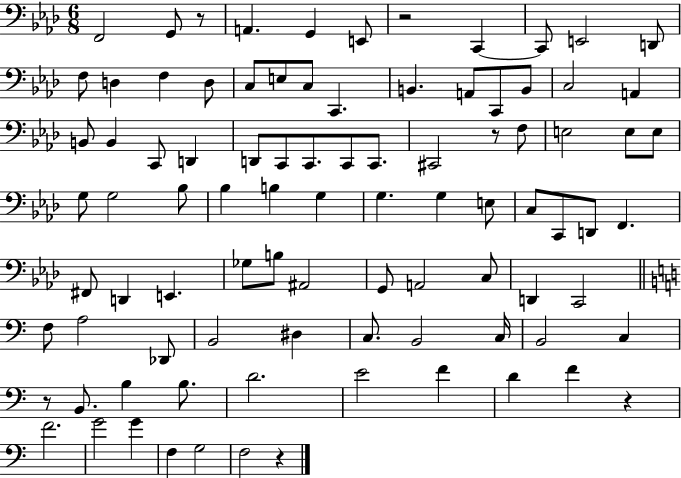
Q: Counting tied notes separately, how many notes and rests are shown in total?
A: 91